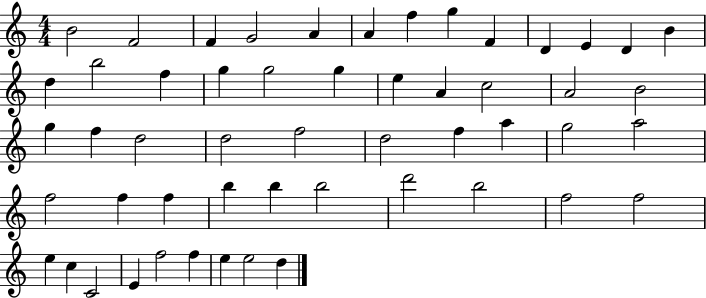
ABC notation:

X:1
T:
M:4/4
L:1/8
K:C
B4 F4 | F2 G4 A2 | A2 f2 g2 F2 | D2 E2 D2 B2 |
d2 b4 f2 | g2 g4 g2 | e2 A2 c4 | A4 B4 |
g2 f2 d4 | d4 f4 | d4 f2 a2 | g4 a4 |
f4 f2 f2 | b2 b2 b4 | d'4 b4 | f4 f4 |
e2 c2 C4 | E2 f4 f2 | e2 e4 d2 |]